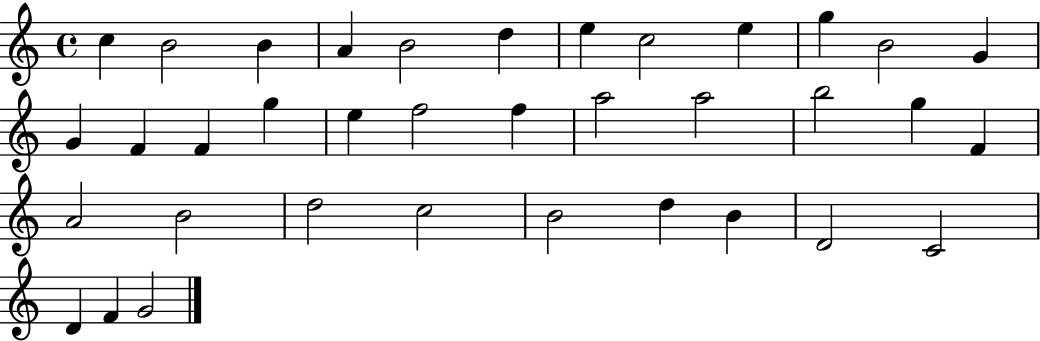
X:1
T:
M:C
L:1/8
K:C
c2 B4 B2 | A2 B4 d2 | e2 c4 e2 | g2 B4 G2 |
G2 F2 F2 g2 | e2 f4 f2 | a4 a4 | b4 g2 F2 |
A4 B4 | d4 c4 | B4 d2 B2 | D4 C4 |
D2 F2 G4 |]